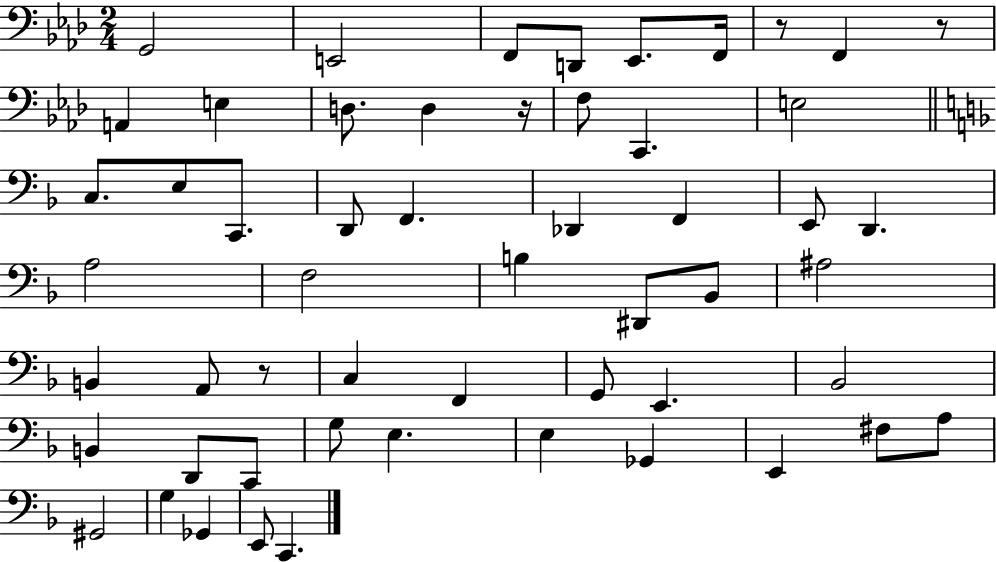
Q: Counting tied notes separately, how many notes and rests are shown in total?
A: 55